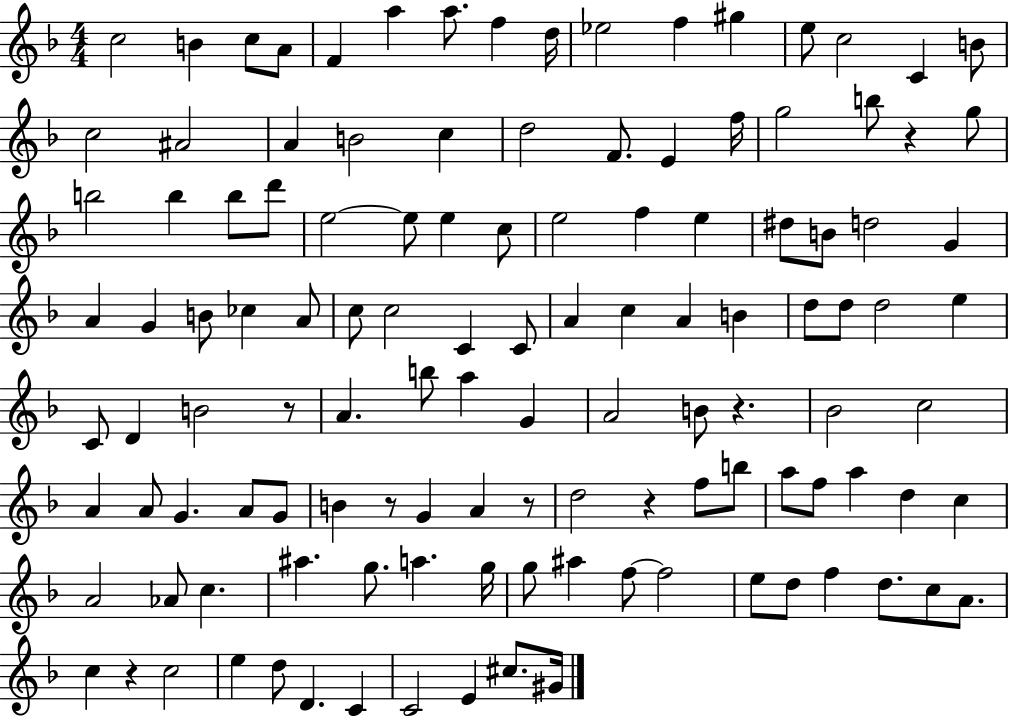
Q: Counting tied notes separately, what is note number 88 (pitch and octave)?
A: A4